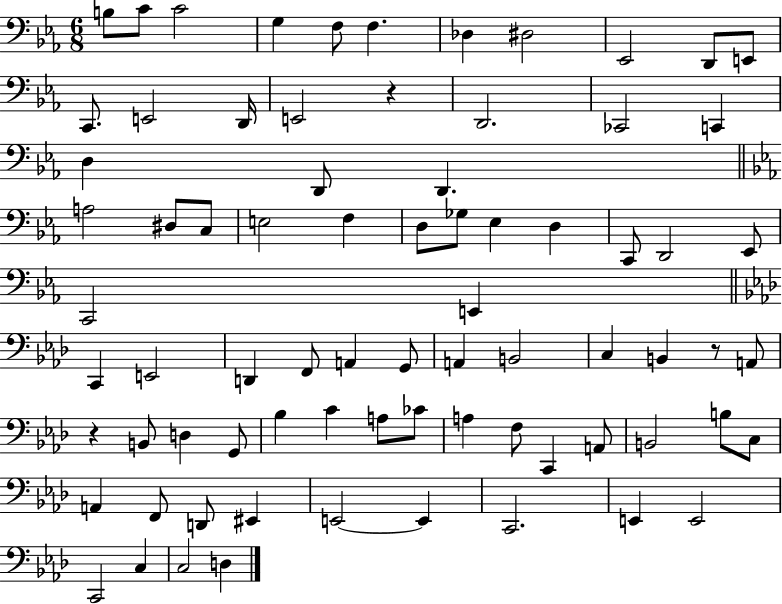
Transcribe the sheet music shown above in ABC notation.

X:1
T:
M:6/8
L:1/8
K:Eb clef=bass
=B, C C4 | G,2 F, F,3 | _D,2 ^D,4 | E,,4 D,, =E,, |
C,,3/2 =E,,4 D,,/2 | =E,,4 z2 | D,,6 | _C,,4 =C,,2 |
D,2 D,, D,,3 ||
K:Eb clef=bass
=A,4 ^D, C, | =E,4 F,2 | D, _G, E,2 D,2 | C,, D,,4 E,, |
C,,4 =E,,2 ||
K:Fm clef=bass
C,,2 =E,,4 | =D,,2 F,, =A,,2 G,, | =A,,2 =B,,4 | C,2 =B,,2 z =A,, |
z2 =B,, =D,2 G,, | B,2 C2 =A, _C | =A,2 F, C,,2 =A,, | =B,,4 =B, C, |
=A,,2 F,, =D,, ^E,,2 | =E,,4- =E,,2 | C,,6 | =E,,2 =E,,4 |
C,,4 C,2 | C,4 =D,2 |]